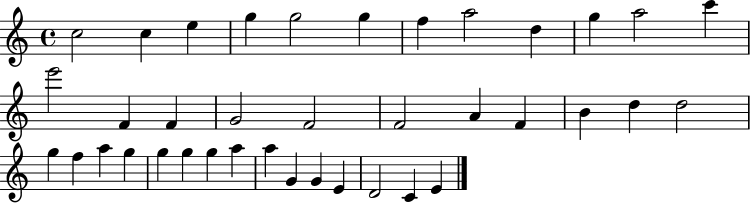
C5/h C5/q E5/q G5/q G5/h G5/q F5/q A5/h D5/q G5/q A5/h C6/q E6/h F4/q F4/q G4/h F4/h F4/h A4/q F4/q B4/q D5/q D5/h G5/q F5/q A5/q G5/q G5/q G5/q G5/q A5/q A5/q G4/q G4/q E4/q D4/h C4/q E4/q